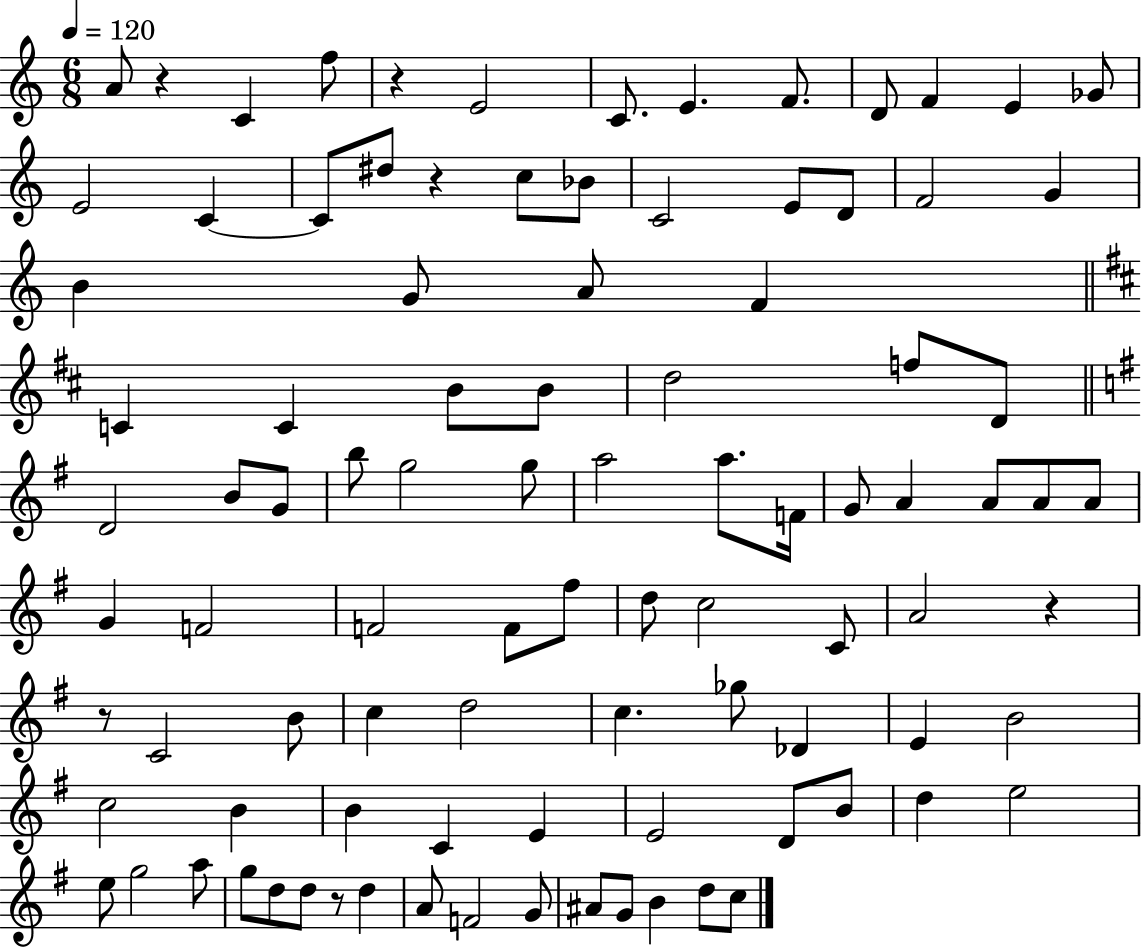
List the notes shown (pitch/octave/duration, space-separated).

A4/e R/q C4/q F5/e R/q E4/h C4/e. E4/q. F4/e. D4/e F4/q E4/q Gb4/e E4/h C4/q C4/e D#5/e R/q C5/e Bb4/e C4/h E4/e D4/e F4/h G4/q B4/q G4/e A4/e F4/q C4/q C4/q B4/e B4/e D5/h F5/e D4/e D4/h B4/e G4/e B5/e G5/h G5/e A5/h A5/e. F4/s G4/e A4/q A4/e A4/e A4/e G4/q F4/h F4/h F4/e F#5/e D5/e C5/h C4/e A4/h R/q R/e C4/h B4/e C5/q D5/h C5/q. Gb5/e Db4/q E4/q B4/h C5/h B4/q B4/q C4/q E4/q E4/h D4/e B4/e D5/q E5/h E5/e G5/h A5/e G5/e D5/e D5/e R/e D5/q A4/e F4/h G4/e A#4/e G4/e B4/q D5/e C5/e